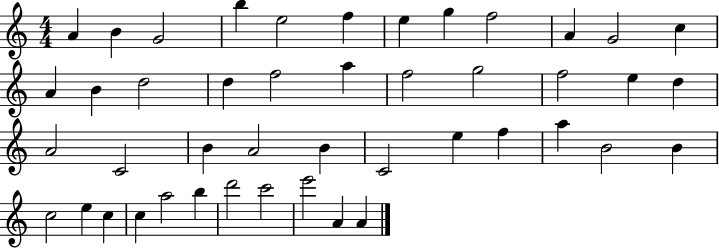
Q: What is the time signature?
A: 4/4